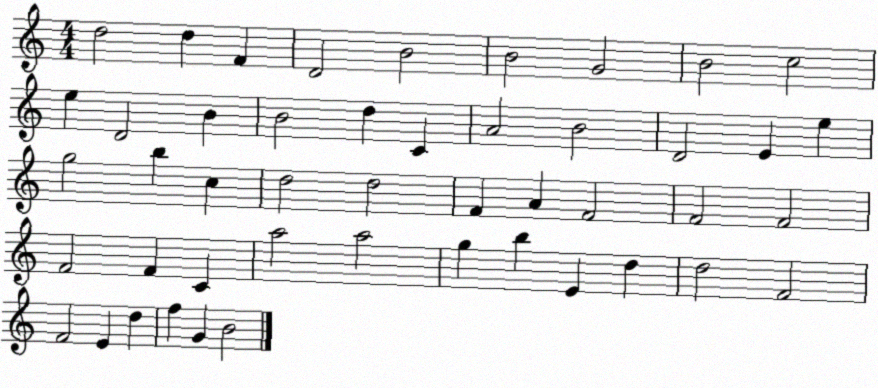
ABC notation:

X:1
T:
M:4/4
L:1/8
K:C
d4 d2 F2 | D4 B4 | B4 G4 | B4 c4 |
e2 D4 B2 | B4 d2 C2 | A4 B4 | D4 E2 e2 |
g4 b2 c2 | d4 d4 | F2 A2 F4 | F4 F4 |
F4 F2 C2 | a4 a4 | g2 b2 E2 d2 | d4 F4 |
F4 E2 d2 | f2 G2 B4 |]